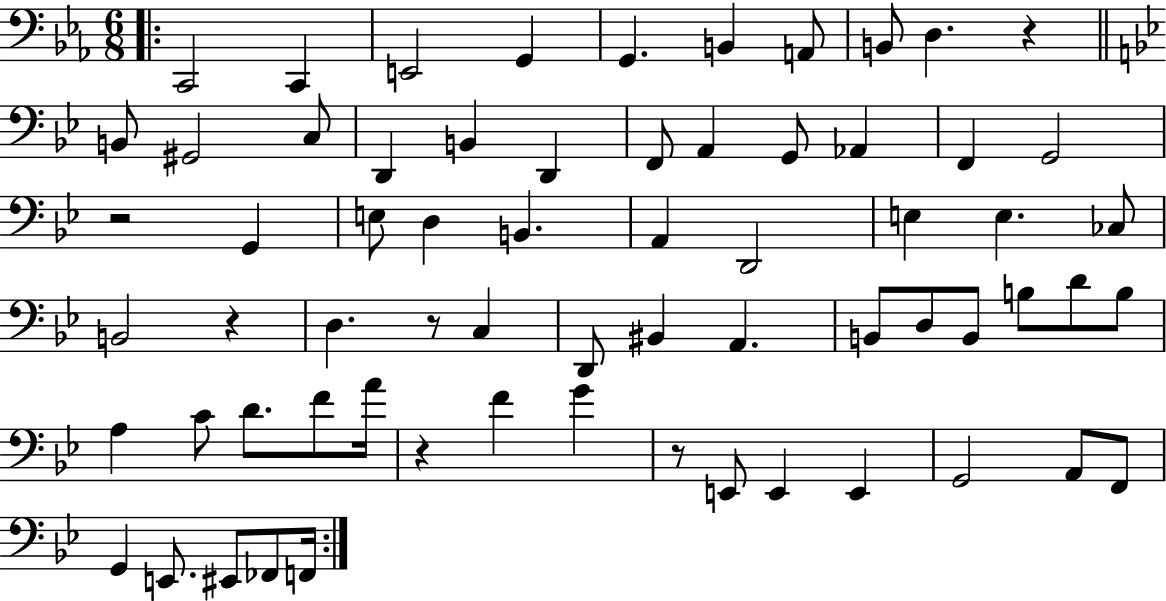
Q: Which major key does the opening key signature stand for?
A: Eb major